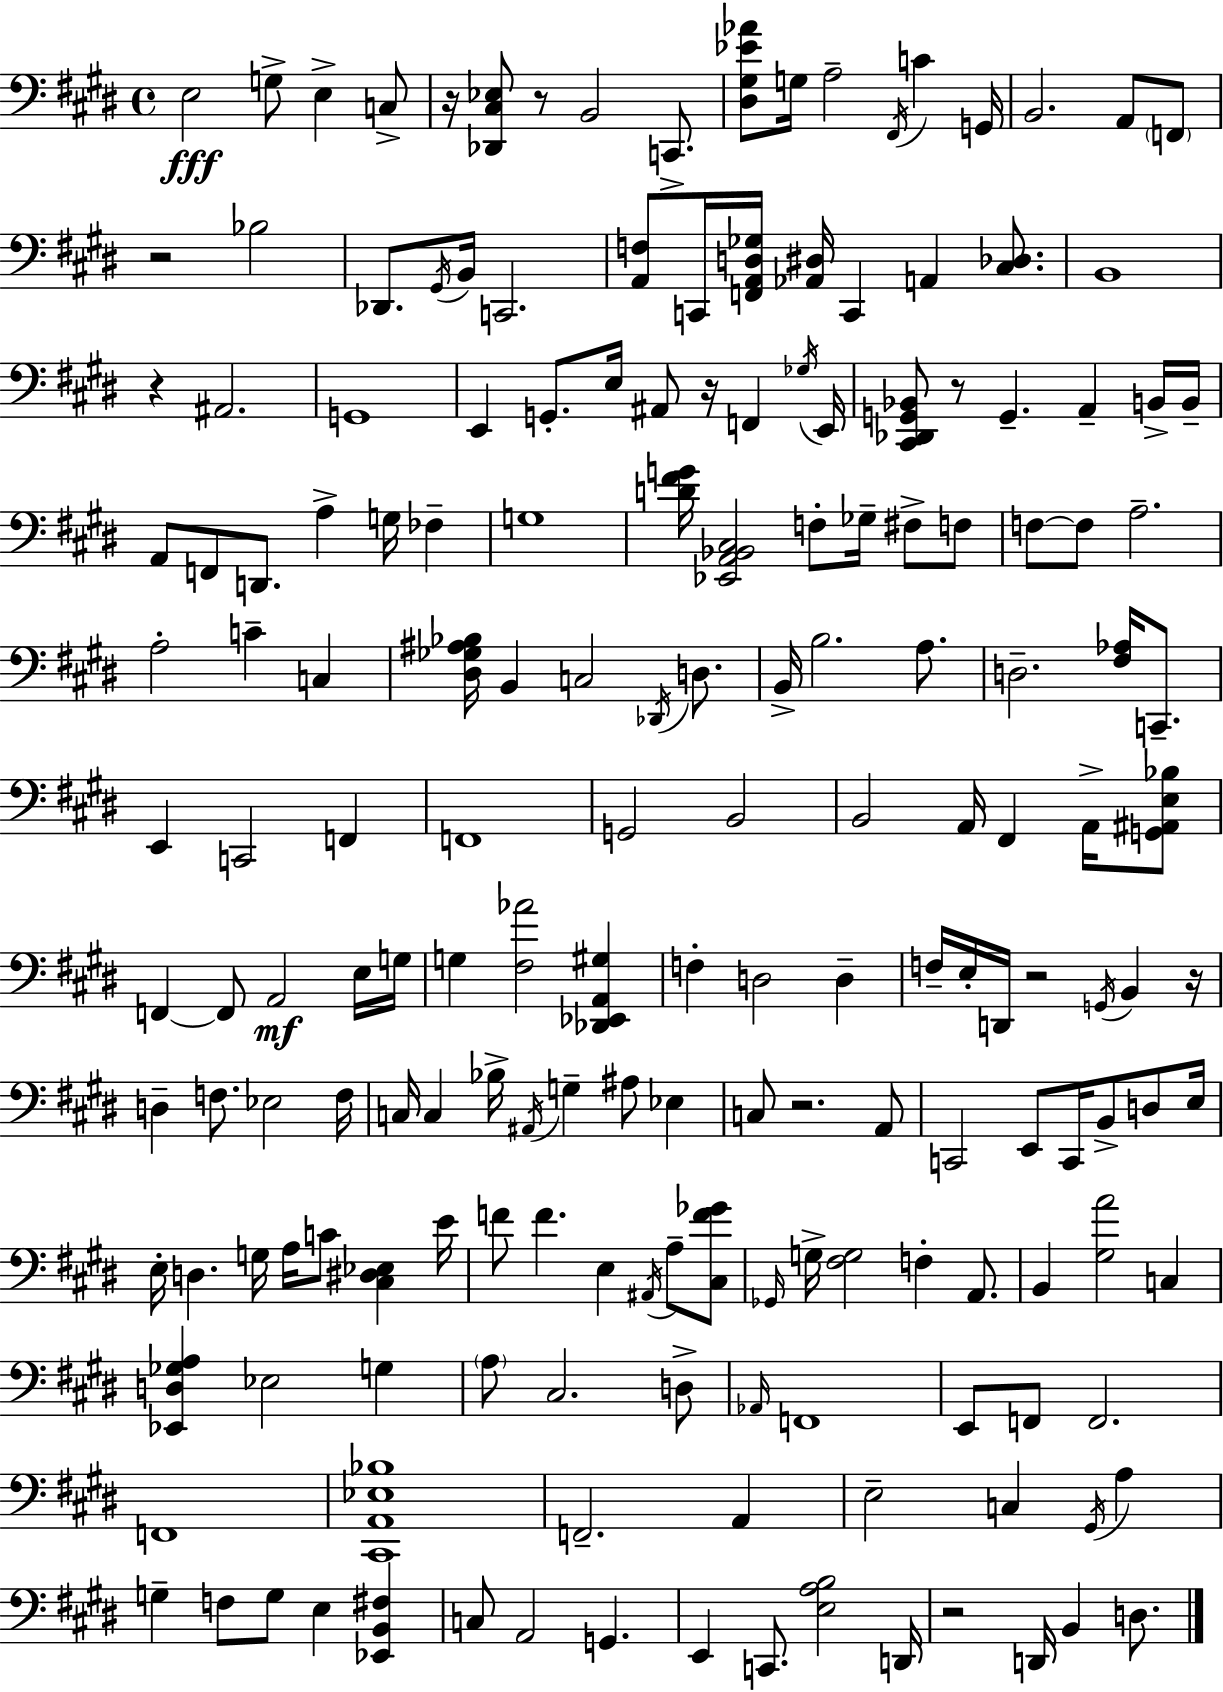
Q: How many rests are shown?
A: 10